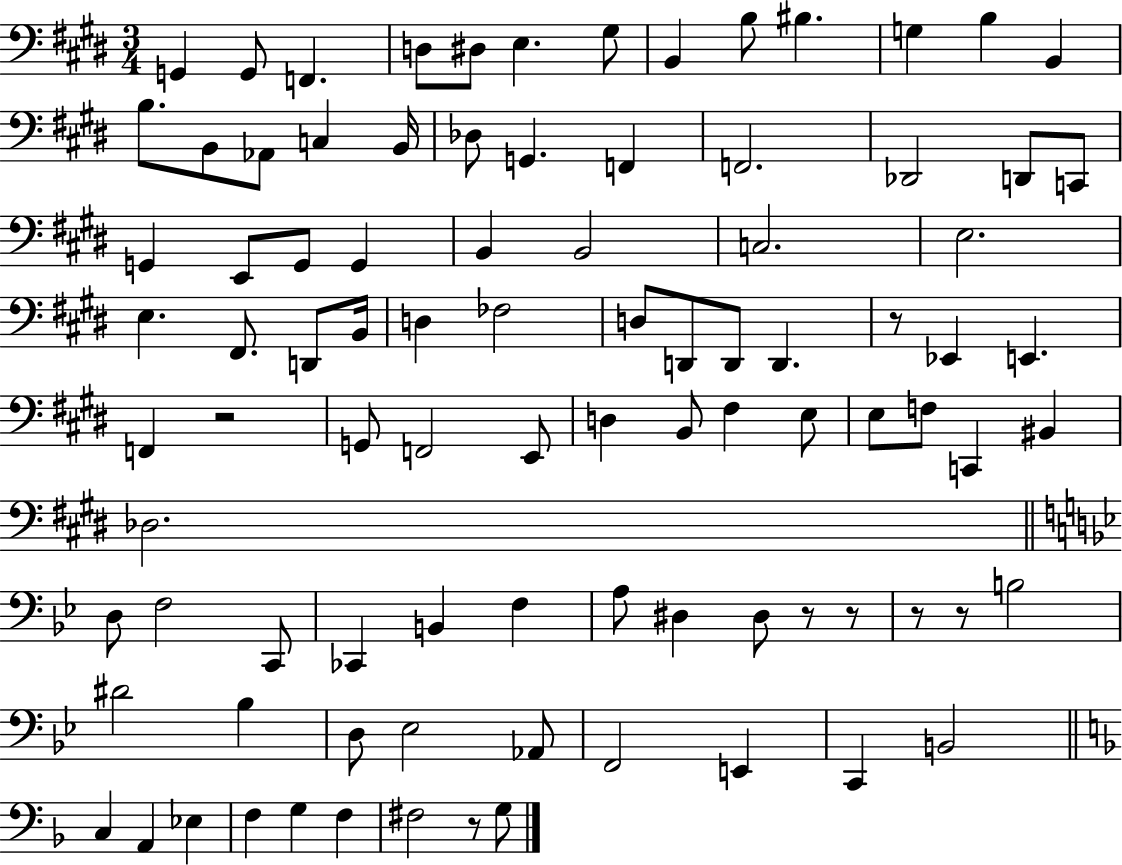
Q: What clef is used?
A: bass